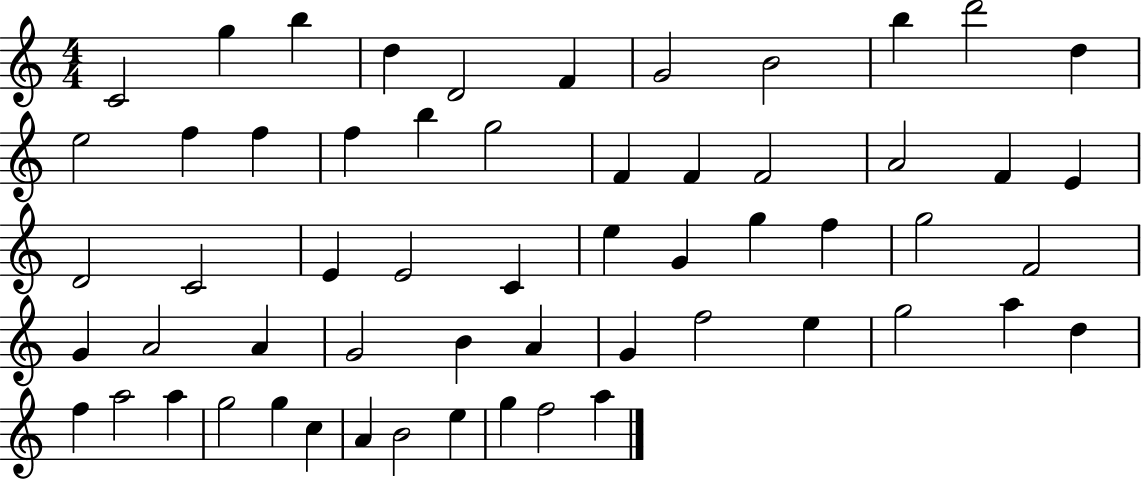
{
  \clef treble
  \numericTimeSignature
  \time 4/4
  \key c \major
  c'2 g''4 b''4 | d''4 d'2 f'4 | g'2 b'2 | b''4 d'''2 d''4 | \break e''2 f''4 f''4 | f''4 b''4 g''2 | f'4 f'4 f'2 | a'2 f'4 e'4 | \break d'2 c'2 | e'4 e'2 c'4 | e''4 g'4 g''4 f''4 | g''2 f'2 | \break g'4 a'2 a'4 | g'2 b'4 a'4 | g'4 f''2 e''4 | g''2 a''4 d''4 | \break f''4 a''2 a''4 | g''2 g''4 c''4 | a'4 b'2 e''4 | g''4 f''2 a''4 | \break \bar "|."
}